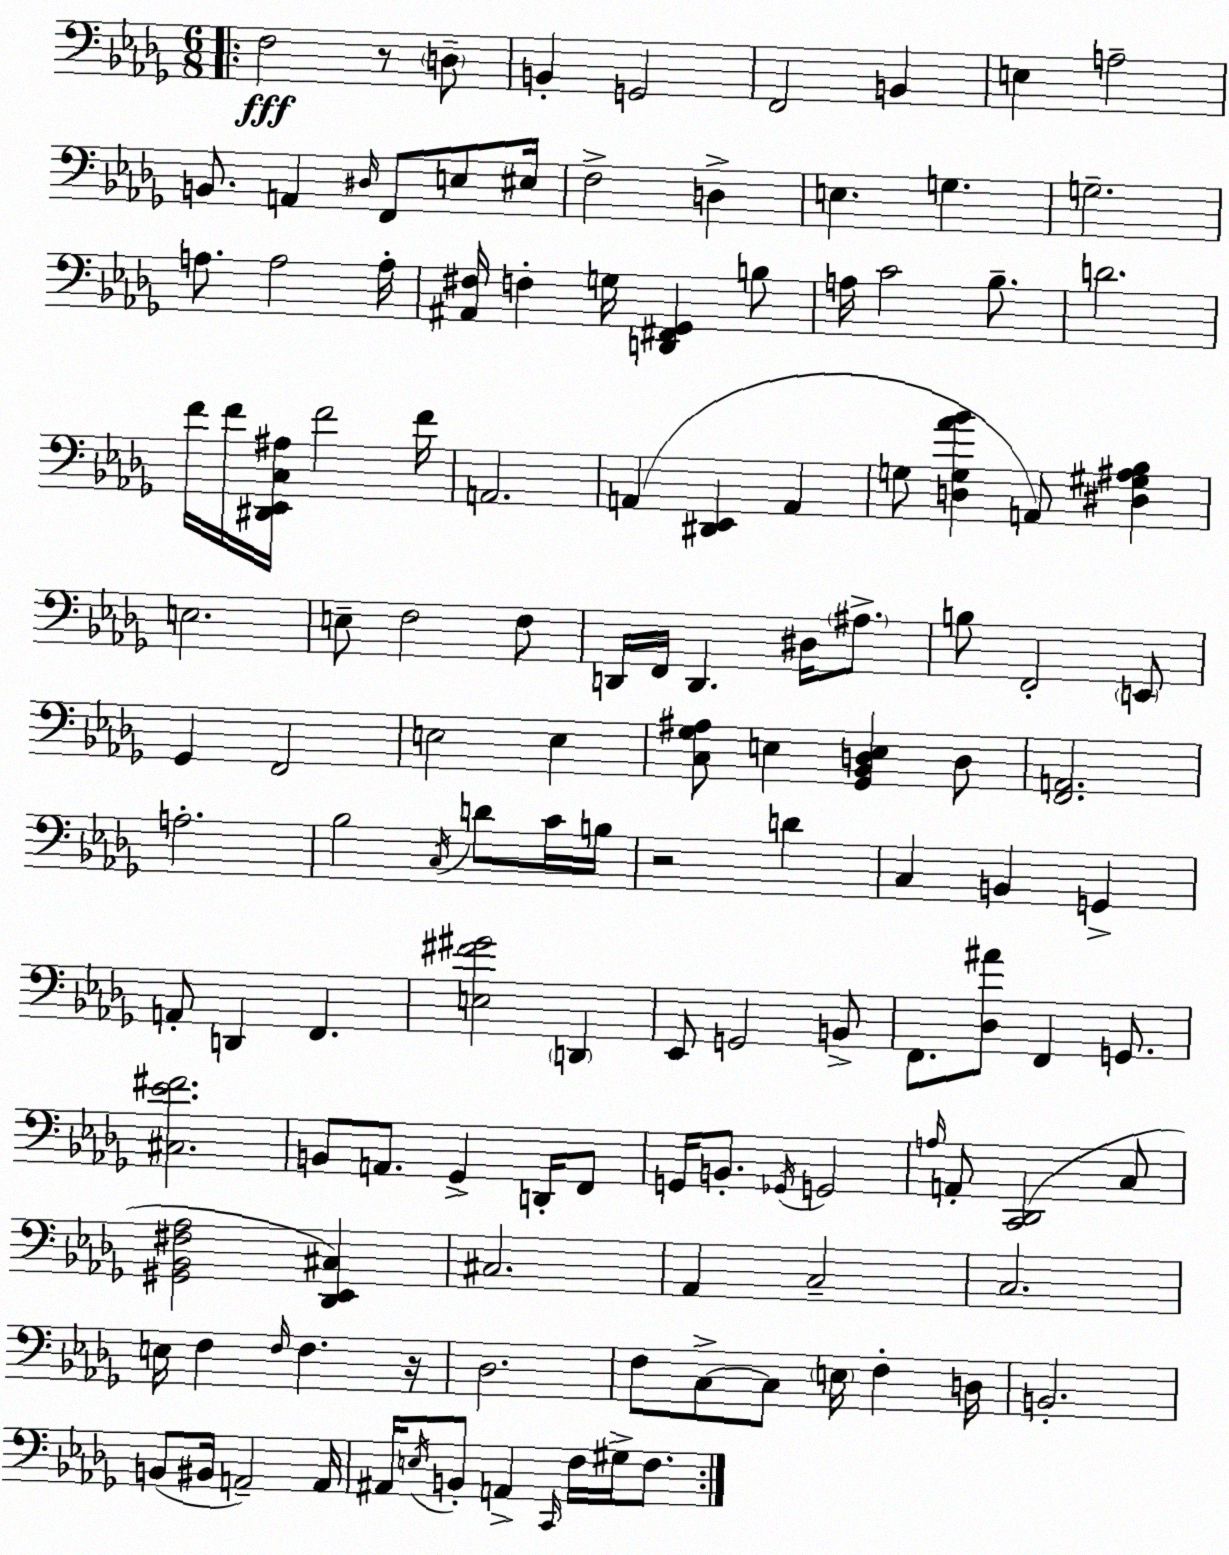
X:1
T:
M:6/8
L:1/8
K:Bbm clef=bass
|: !fff!F,4 z !tenuto!=D, | .=B,,2 =G,,4 | F,,4 =B,,2 | =E,2 !tenuto!=A,4 |
=B,,3/2 =A,,2 {^D,/2} F,, =E, ^E,/2 | !accent!F,4 !accent!=D,2 | =E,3 =G,3 | !tenuto!=G,6 |
=A,3/2 =A,4 .=A,/2 | [^A,,^F,]/2 .=F,2 =G,/2 [=D,,^F,,_G,,]2 =B, | =A,/2 C4 !tenuto!B,3/2 | =D6 |
F/2 F/2 [^D,,E,,C,^A,]/2 F4 F/2 | =A,,6 | (=A,,2 [^D,,E,,]2 =A,,2 | =G, [=D,=G,AB]2 =A,,) [^D,^G,^A,B,]2 |
=E,6 | !tenuto!=E, F,4 F, | =D,,/2 F,,/2 =D,,3 ^D,/2 !accent!^A,3/2 | =B, .F,,4 =E,, |
G,,2 F,,4 | =E,4 =E,2 | [C,G,^A,] =E,2 [G,,B,,=D,=E,]2 =D, | [F,,=A,,]6 |
.=A,6 | B,4 {/C,/2} =D C/2 =B,/2 | z4 =D2 | C,2 =B,,2 !accent!=G,,2 |
.=A,, =D,,2 F,,3 | [=E,^F^G]4 =D,,2 | E,, =G,,4 !accent!=B,, | F,,3/2 [D,^A] F,,2 =G,,3/2 |
[^C,E^F]6 | =B,, =A,,3/2 !accent!G,,2 .=D,,/2 F,, | =G,,/2 .=B,,3/2 {/_G,,/2} =G,,4 | {=A,/2} .=A,, ([C,,D,,]4 C, |
[^G,,B,,^F,A,]4 [D,,E,,^C,]2) | ^C,6 | A,,2 !tenuto!C,4 | C,6 |
=E,/2 F,2 {F,/2} F,3 z/2 | D,6 | F, !accent!C,- C, =E,/2 .F,2 =D,/2 | .=B,,6 |
(=B,, ^B,,/2 !tenuto!=A,,4) =A,,/2 | ^A,,/2 {/=E,/2} .=B,, !accent!=A,,2 {C,,/2} F,/2 !accent!^G,/2 F,3/2 :|